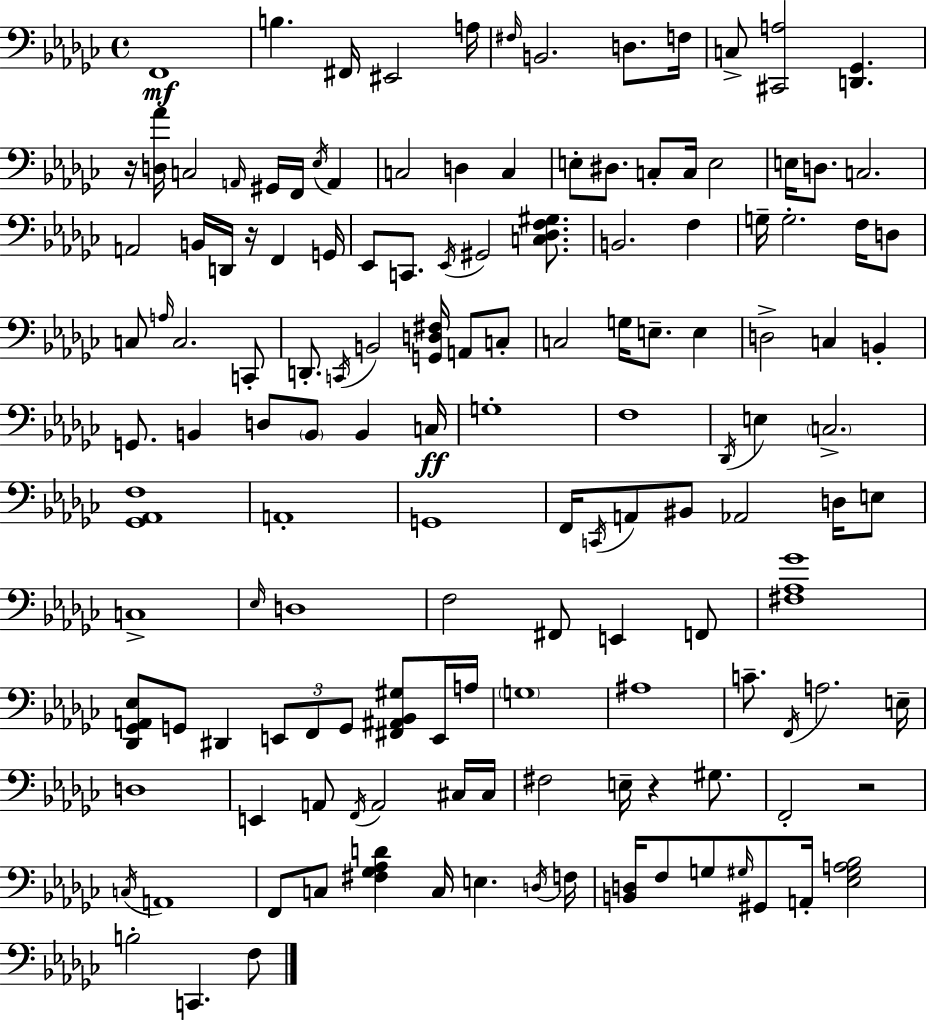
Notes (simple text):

F2/w B3/q. F#2/s E#2/h A3/s {F#3/s} B2/h. D3/e. F3/s C3/e [C#2,A3]/h [D2,Gb2]/q. R/s [D3,Ab4]/s C3/h {A2/s} G#2/s F2/s {Eb3/s} A2/q C3/h D3/q C3/q E3/e D#3/e. C3/e C3/s E3/h E3/s D3/e. C3/h. A2/h B2/s D2/s R/s F2/q G2/s Eb2/e C2/e. {Eb2/s} G#2/h [C3,Db3,F3,G#3]/e. B2/h. F3/q G3/s G3/h. F3/s D3/e C3/e {A3/s} C3/h. C2/e D2/e. {C2/s} B2/h [G2,D3,F#3]/s A2/e C3/e C3/h G3/s E3/e. E3/q D3/h C3/q B2/q G2/e. B2/q D3/e B2/e B2/q C3/s G3/w F3/w {Db2/s} E3/q C3/h. [Gb2,Ab2,F3]/w A2/w G2/w F2/s {C2/s} A2/e B#2/e Ab2/h D3/s E3/e C3/w {Eb3/s} D3/w F3/h F#2/e E2/q F2/e [F#3,Ab3,Gb4]/w [Db2,Gb2,A2,Eb3]/e G2/e D#2/q 3(E2/e F2/e G2/e) [F#2,A#2,Bb2,G#3]/e E2/s A3/s G3/w A#3/w C4/e. {F2/s} A3/h. E3/s D3/w E2/q A2/e {F2/s} A2/h C#3/s C#3/s F#3/h E3/s R/q G#3/e. F2/h R/h {C3/s} A2/w F2/e C3/e [F#3,Gb3,Ab3,D4]/q C3/s E3/q. {D3/s} F3/s [B2,D3]/s F3/e G3/e {G#3/s} G#2/e A2/s [Eb3,G#3,A3,Bb3]/h B3/h C2/q. F3/e